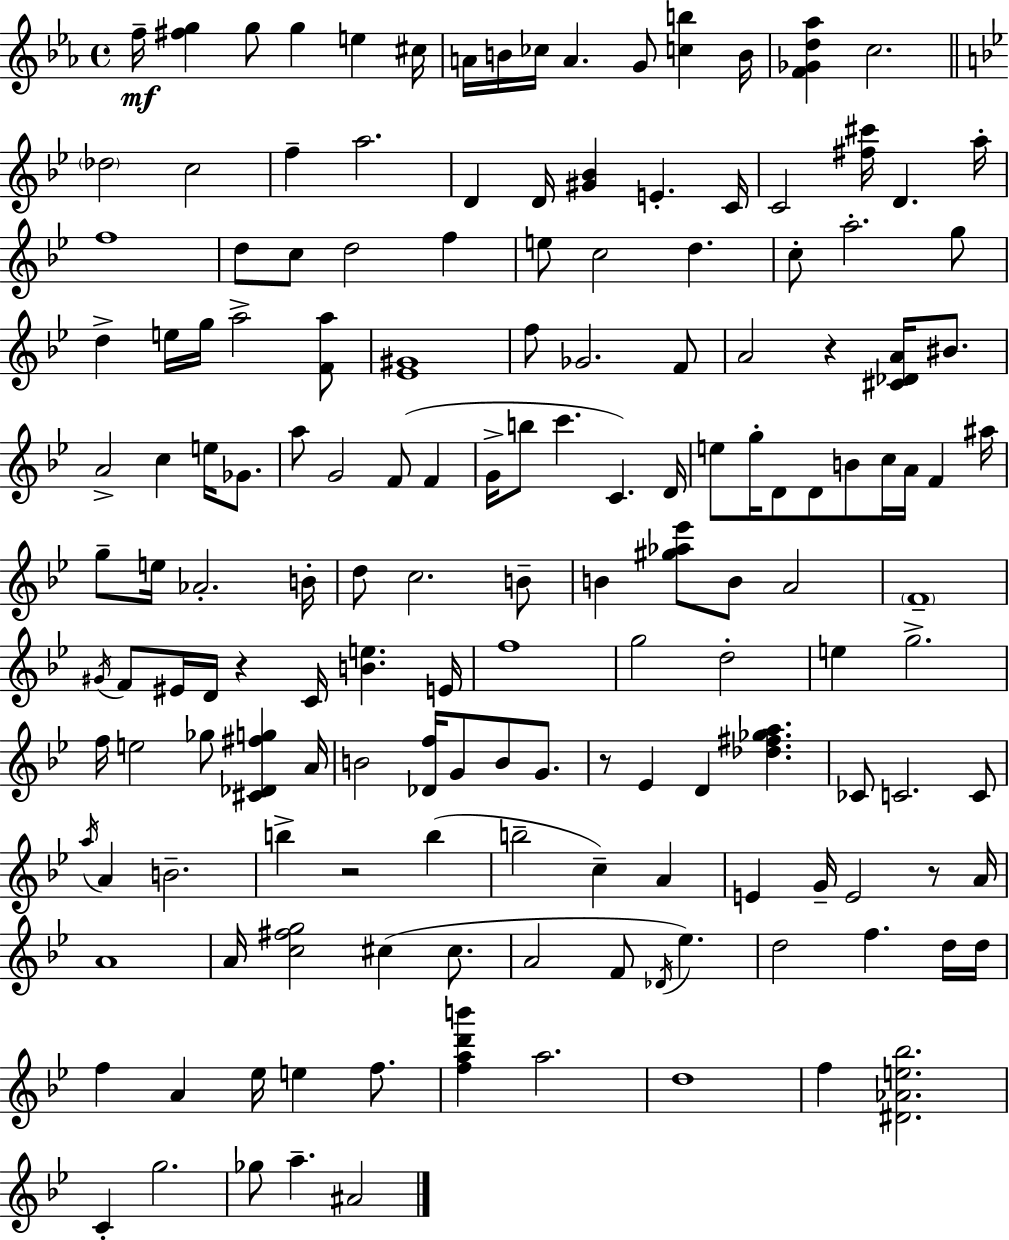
F5/s [F#5,G5]/q G5/e G5/q E5/q C#5/s A4/s B4/s Cb5/s A4/q. G4/e [C5,B5]/q B4/s [F4,Gb4,D5,Ab5]/q C5/h. Db5/h C5/h F5/q A5/h. D4/q D4/s [G#4,Bb4]/q E4/q. C4/s C4/h [F#5,C#6]/s D4/q. A5/s F5/w D5/e C5/e D5/h F5/q E5/e C5/h D5/q. C5/e A5/h. G5/e D5/q E5/s G5/s A5/h [F4,A5]/e [Eb4,G#4]/w F5/e Gb4/h. F4/e A4/h R/q [C#4,Db4,A4]/s B#4/e. A4/h C5/q E5/s Gb4/e. A5/e G4/h F4/e F4/q G4/s B5/e C6/q. C4/q. D4/s E5/e G5/s D4/e D4/e B4/e C5/s A4/s F4/q A#5/s G5/e E5/s Ab4/h. B4/s D5/e C5/h. B4/e B4/q [G#5,Ab5,Eb6]/e B4/e A4/h F4/w {G#4/s} F4/e E#4/s D4/s R/q C4/s [B4,E5]/q. E4/s F5/w G5/h D5/h E5/q G5/h. F5/s E5/h Gb5/e [C#4,Db4,F#5,G5]/q A4/s B4/h [Db4,F5]/s G4/e B4/e G4/e. R/e Eb4/q D4/q [Db5,F#5,Gb5,A5]/q. Cb4/e C4/h. C4/e {A5/s} A4/q B4/h. B5/q R/h B5/q B5/h C5/q A4/q E4/q G4/s E4/h R/e A4/s A4/w A4/s [C5,F#5,G5]/h C#5/q C#5/e. A4/h F4/e {Db4/s} Eb5/q. D5/h F5/q. D5/s D5/s F5/q A4/q Eb5/s E5/q F5/e. [F5,A5,D6,B6]/q A5/h. D5/w F5/q [D#4,Ab4,E5,Bb5]/h. C4/q G5/h. Gb5/e A5/q. A#4/h